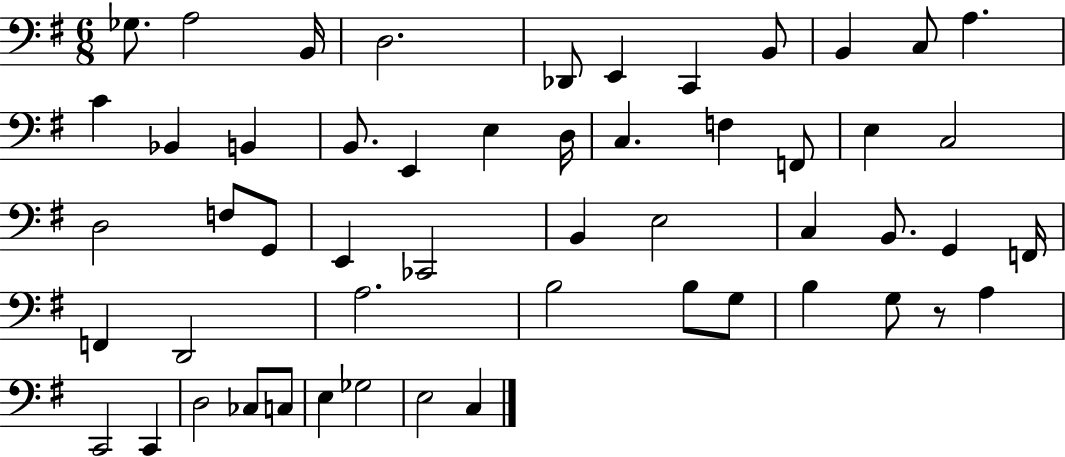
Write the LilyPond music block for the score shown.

{
  \clef bass
  \numericTimeSignature
  \time 6/8
  \key g \major
  ges8. a2 b,16 | d2. | des,8 e,4 c,4 b,8 | b,4 c8 a4. | \break c'4 bes,4 b,4 | b,8. e,4 e4 d16 | c4. f4 f,8 | e4 c2 | \break d2 f8 g,8 | e,4 ces,2 | b,4 e2 | c4 b,8. g,4 f,16 | \break f,4 d,2 | a2. | b2 b8 g8 | b4 g8 r8 a4 | \break c,2 c,4 | d2 ces8 c8 | e4 ges2 | e2 c4 | \break \bar "|."
}